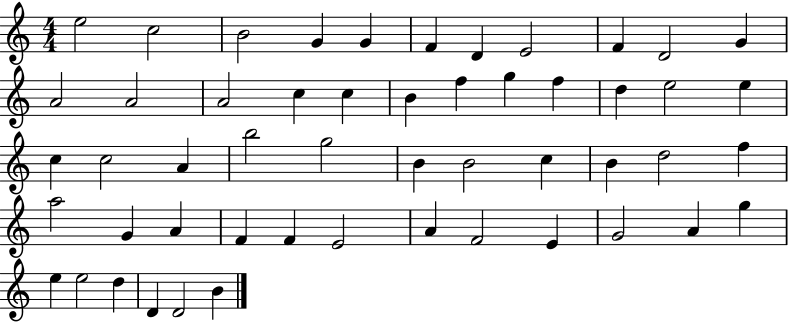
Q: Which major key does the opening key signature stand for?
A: C major